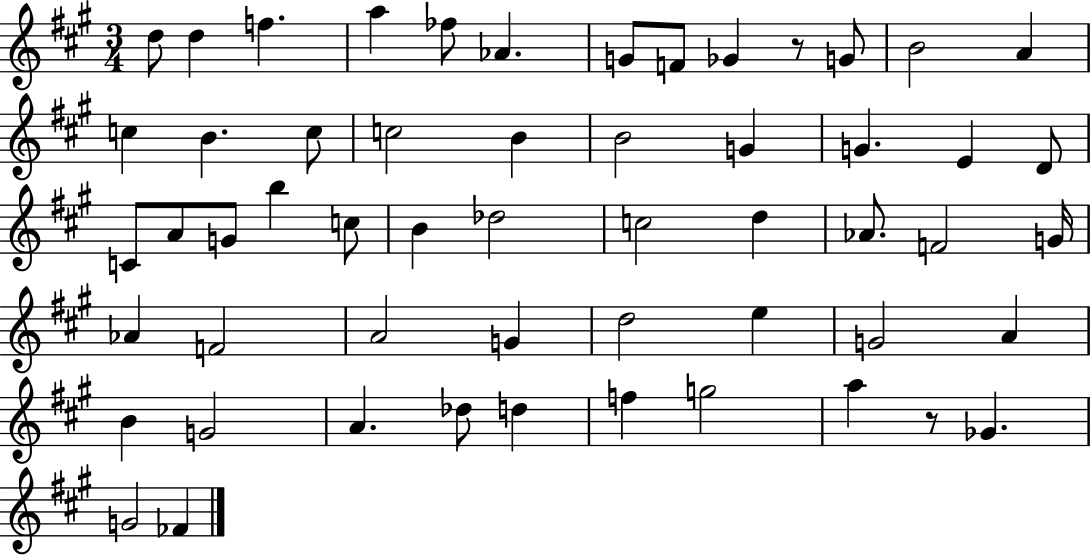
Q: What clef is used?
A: treble